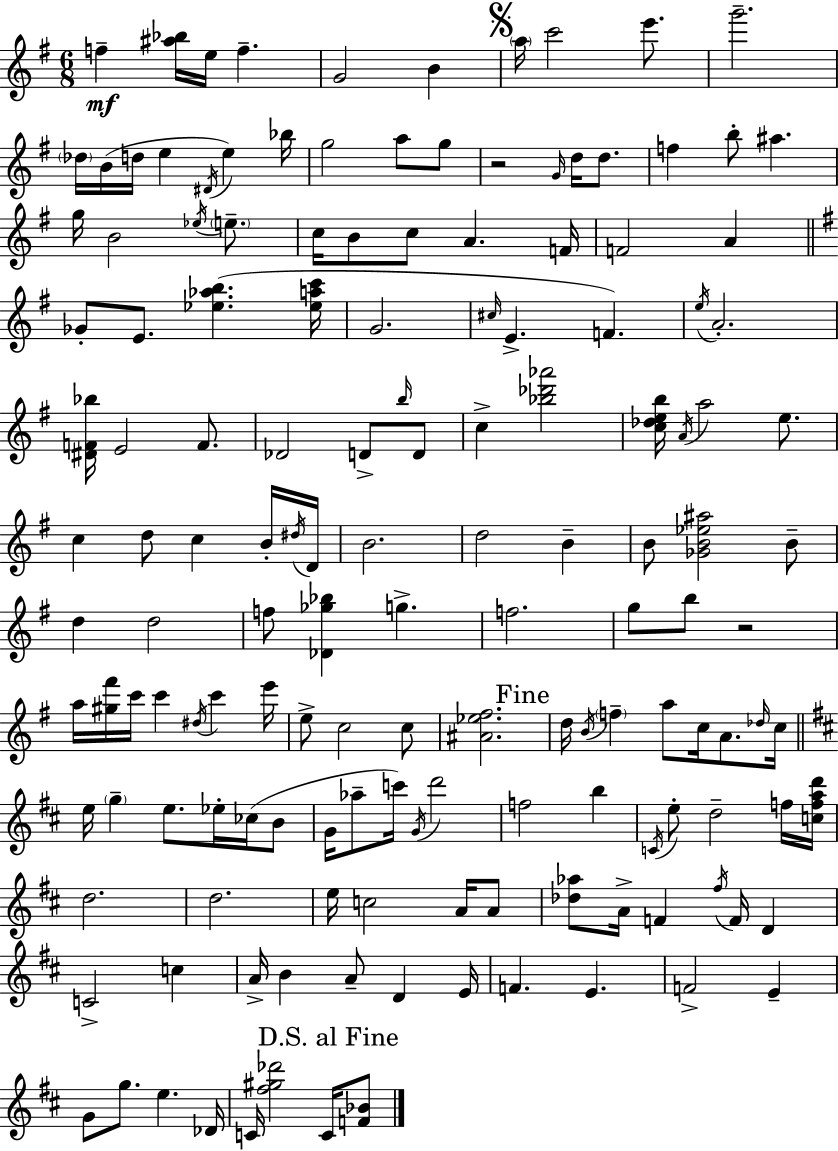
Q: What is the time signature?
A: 6/8